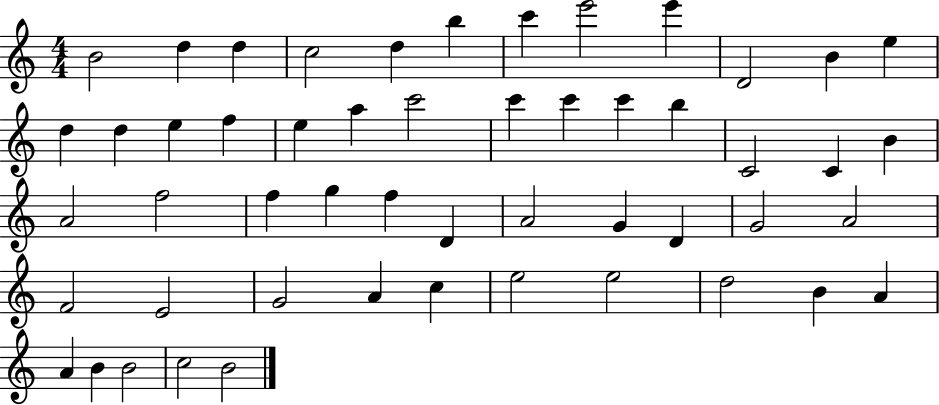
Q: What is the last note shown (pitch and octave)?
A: B4